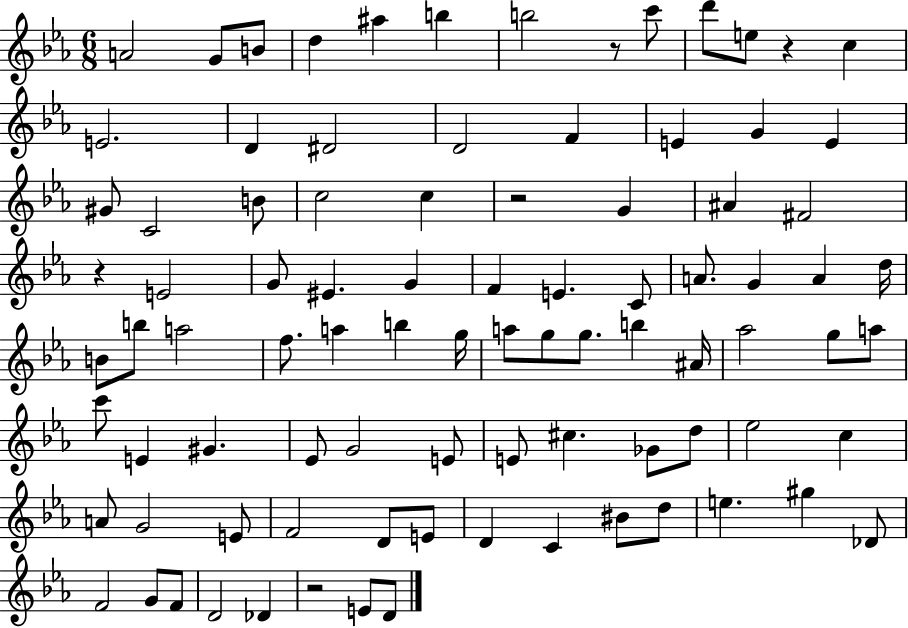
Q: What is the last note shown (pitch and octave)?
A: D4